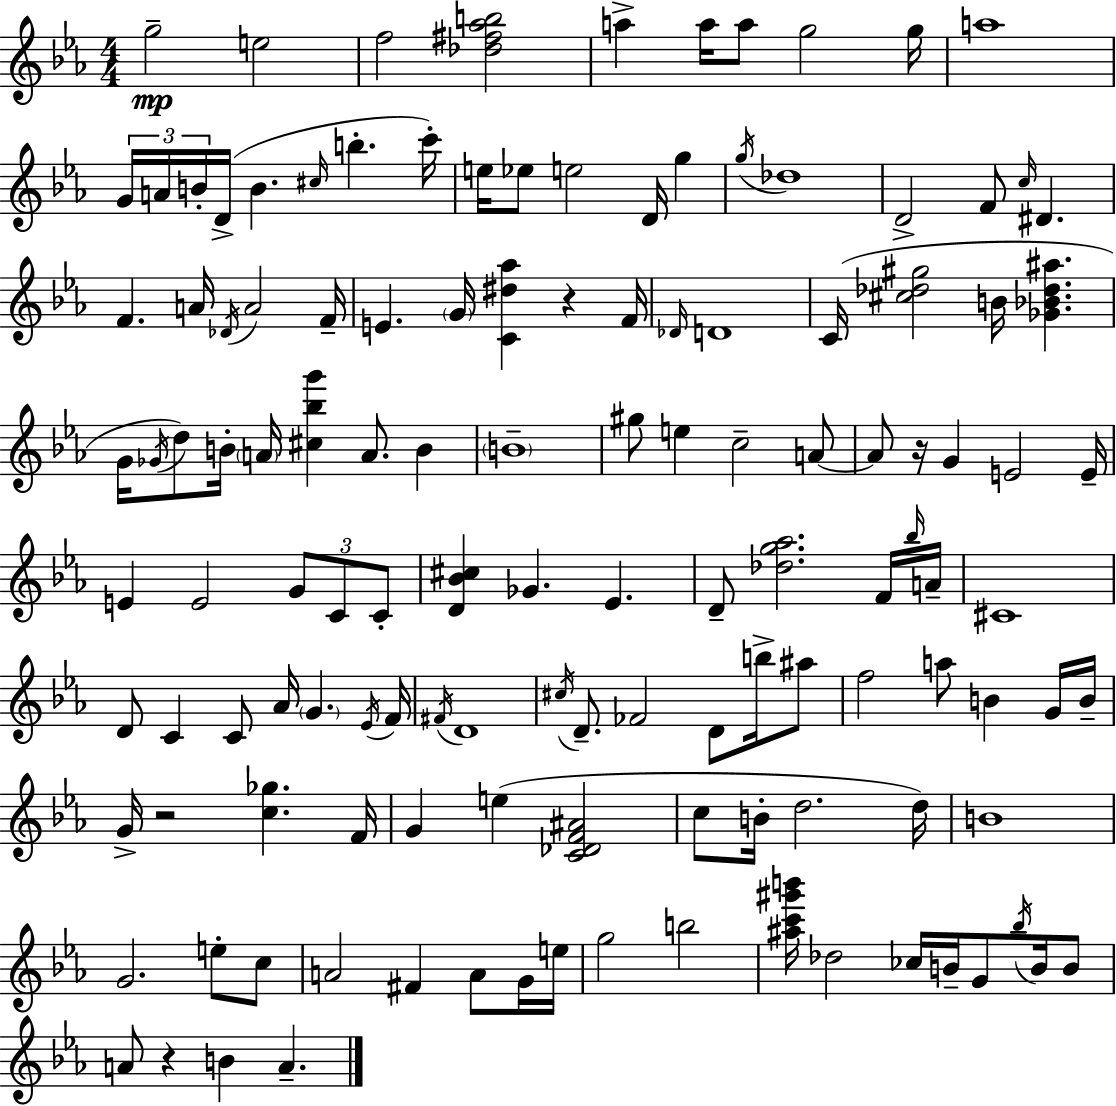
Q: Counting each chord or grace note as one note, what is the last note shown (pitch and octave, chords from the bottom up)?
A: A4